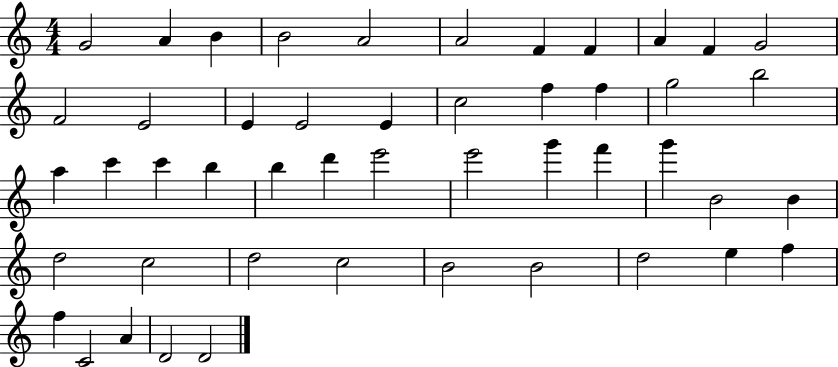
G4/h A4/q B4/q B4/h A4/h A4/h F4/q F4/q A4/q F4/q G4/h F4/h E4/h E4/q E4/h E4/q C5/h F5/q F5/q G5/h B5/h A5/q C6/q C6/q B5/q B5/q D6/q E6/h E6/h G6/q F6/q G6/q B4/h B4/q D5/h C5/h D5/h C5/h B4/h B4/h D5/h E5/q F5/q F5/q C4/h A4/q D4/h D4/h